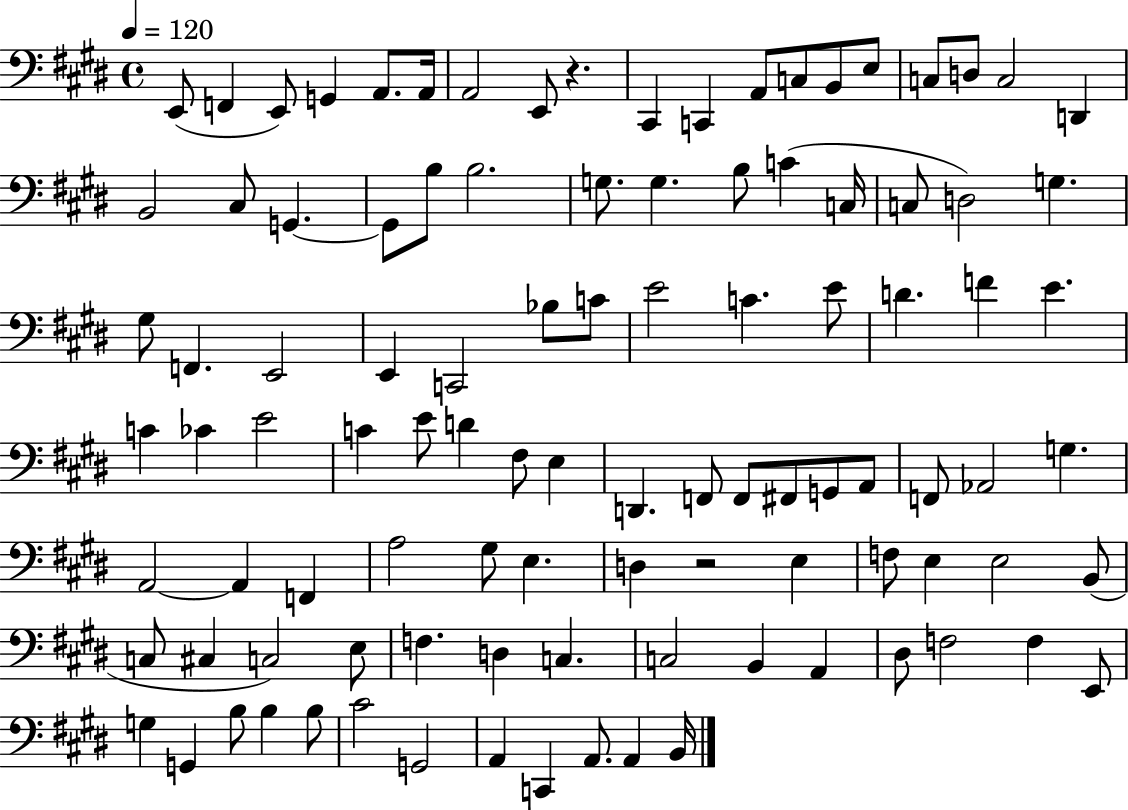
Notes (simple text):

E2/e F2/q E2/e G2/q A2/e. A2/s A2/h E2/e R/q. C#2/q C2/q A2/e C3/e B2/e E3/e C3/e D3/e C3/h D2/q B2/h C#3/e G2/q. G2/e B3/e B3/h. G3/e. G3/q. B3/e C4/q C3/s C3/e D3/h G3/q. G#3/e F2/q. E2/h E2/q C2/h Bb3/e C4/e E4/h C4/q. E4/e D4/q. F4/q E4/q. C4/q Cb4/q E4/h C4/q E4/e D4/q F#3/e E3/q D2/q. F2/e F2/e F#2/e G2/e A2/e F2/e Ab2/h G3/q. A2/h A2/q F2/q A3/h G#3/e E3/q. D3/q R/h E3/q F3/e E3/q E3/h B2/e C3/e C#3/q C3/h E3/e F3/q. D3/q C3/q. C3/h B2/q A2/q D#3/e F3/h F3/q E2/e G3/q G2/q B3/e B3/q B3/e C#4/h G2/h A2/q C2/q A2/e. A2/q B2/s